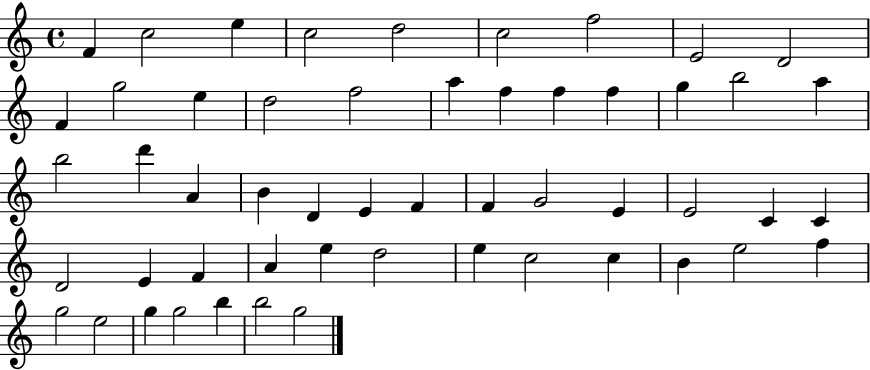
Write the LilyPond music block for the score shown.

{
  \clef treble
  \time 4/4
  \defaultTimeSignature
  \key c \major
  f'4 c''2 e''4 | c''2 d''2 | c''2 f''2 | e'2 d'2 | \break f'4 g''2 e''4 | d''2 f''2 | a''4 f''4 f''4 f''4 | g''4 b''2 a''4 | \break b''2 d'''4 a'4 | b'4 d'4 e'4 f'4 | f'4 g'2 e'4 | e'2 c'4 c'4 | \break d'2 e'4 f'4 | a'4 e''4 d''2 | e''4 c''2 c''4 | b'4 e''2 f''4 | \break g''2 e''2 | g''4 g''2 b''4 | b''2 g''2 | \bar "|."
}